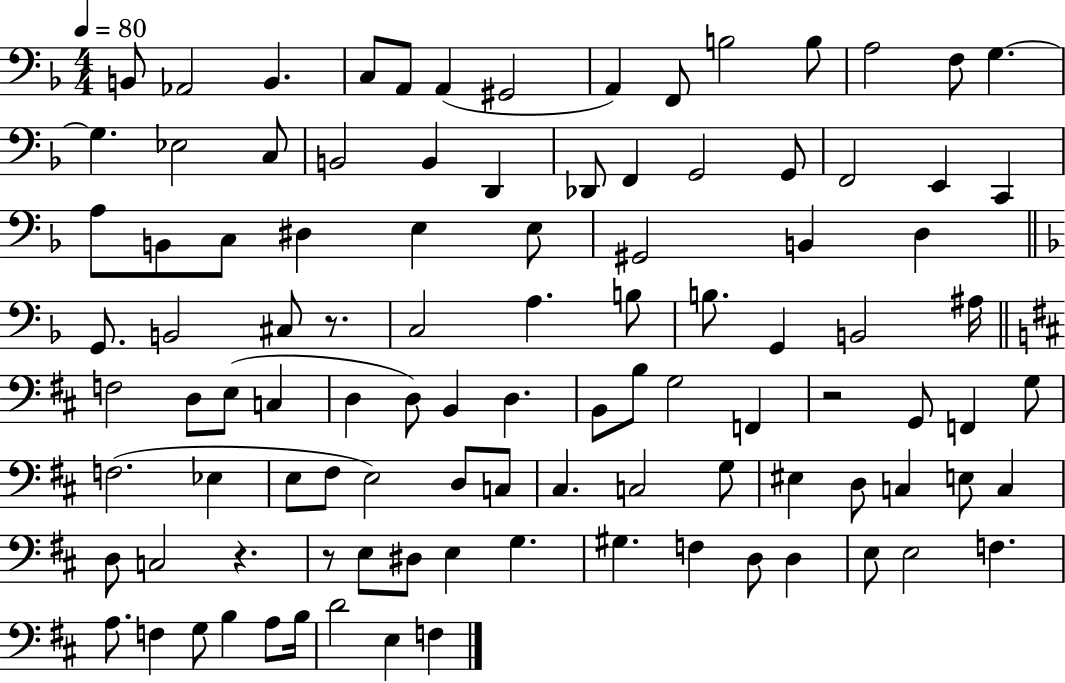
B2/e Ab2/h B2/q. C3/e A2/e A2/q G#2/h A2/q F2/e B3/h B3/e A3/h F3/e G3/q. G3/q. Eb3/h C3/e B2/h B2/q D2/q Db2/e F2/q G2/h G2/e F2/h E2/q C2/q A3/e B2/e C3/e D#3/q E3/q E3/e G#2/h B2/q D3/q G2/e. B2/h C#3/e R/e. C3/h A3/q. B3/e B3/e. G2/q B2/h A#3/s F3/h D3/e E3/e C3/q D3/q D3/e B2/q D3/q. B2/e B3/e G3/h F2/q R/h G2/e F2/q G3/e F3/h. Eb3/q E3/e F#3/e E3/h D3/e C3/e C#3/q. C3/h G3/e E#3/q D3/e C3/q E3/e C3/q D3/e C3/h R/q. R/e E3/e D#3/e E3/q G3/q. G#3/q. F3/q D3/e D3/q E3/e E3/h F3/q. A3/e. F3/q G3/e B3/q A3/e B3/s D4/h E3/q F3/q